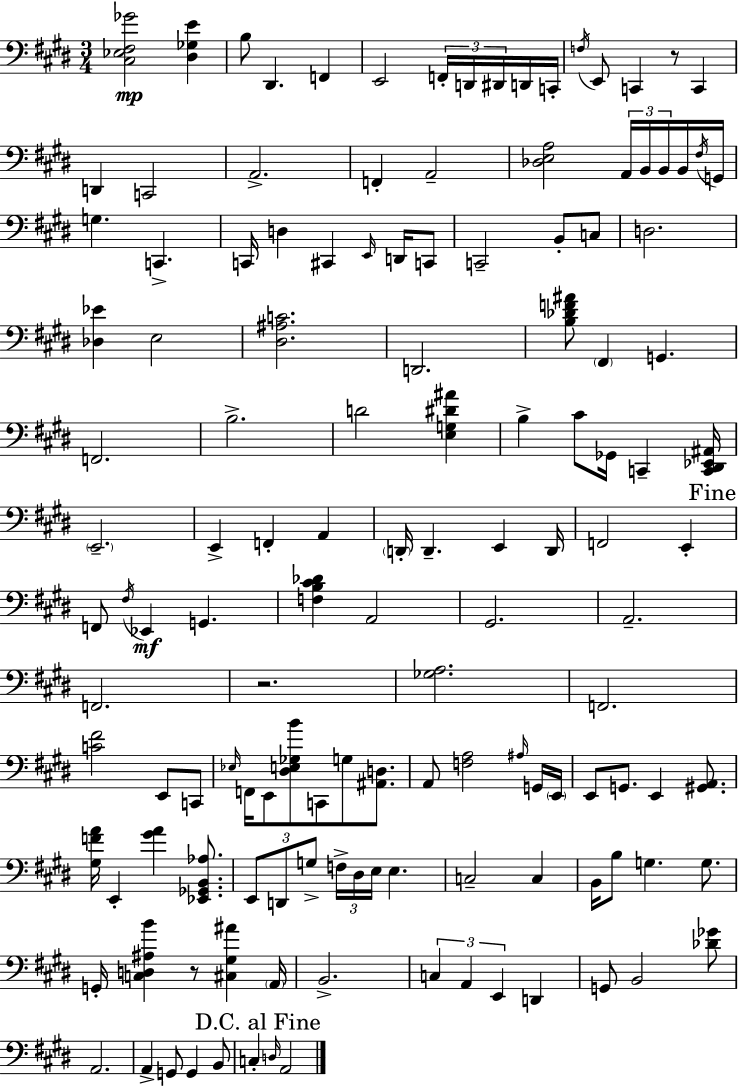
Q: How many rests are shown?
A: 3